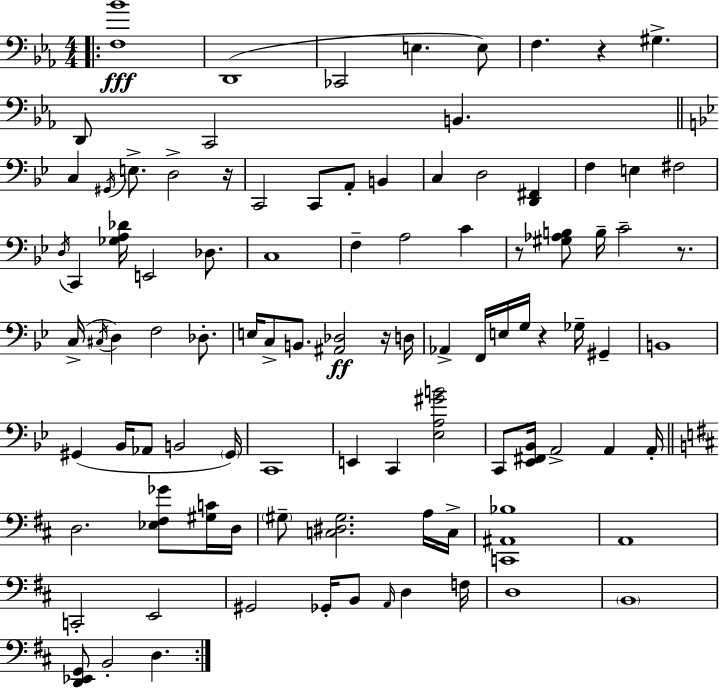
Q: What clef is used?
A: bass